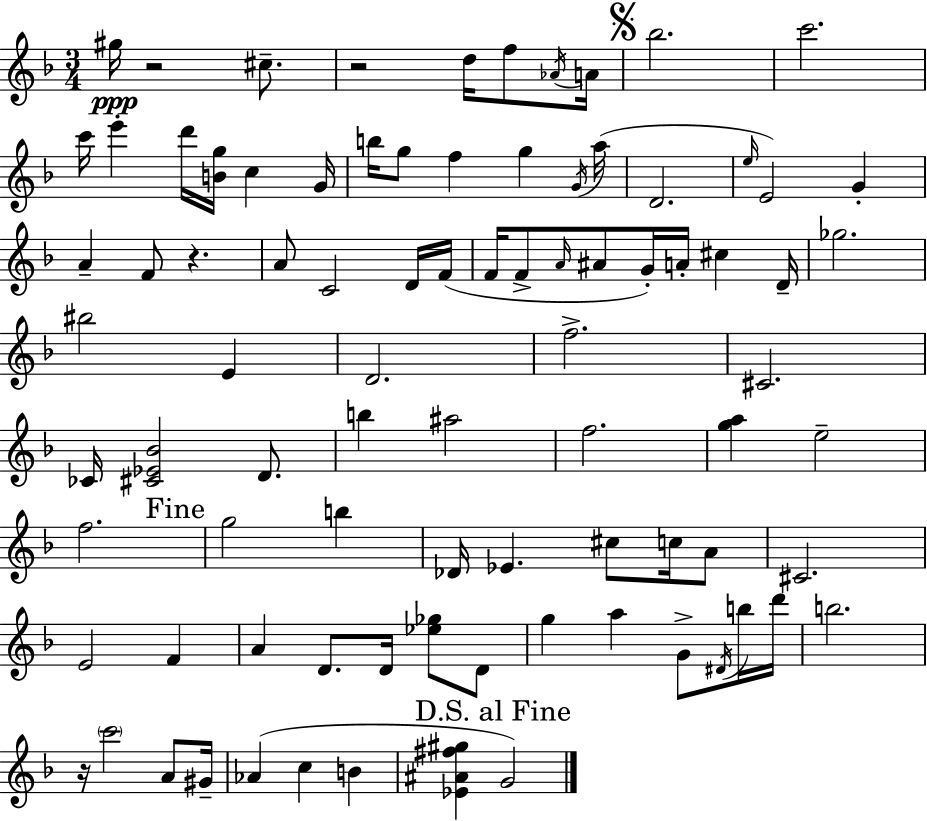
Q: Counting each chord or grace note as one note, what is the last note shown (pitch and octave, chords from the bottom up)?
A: G4